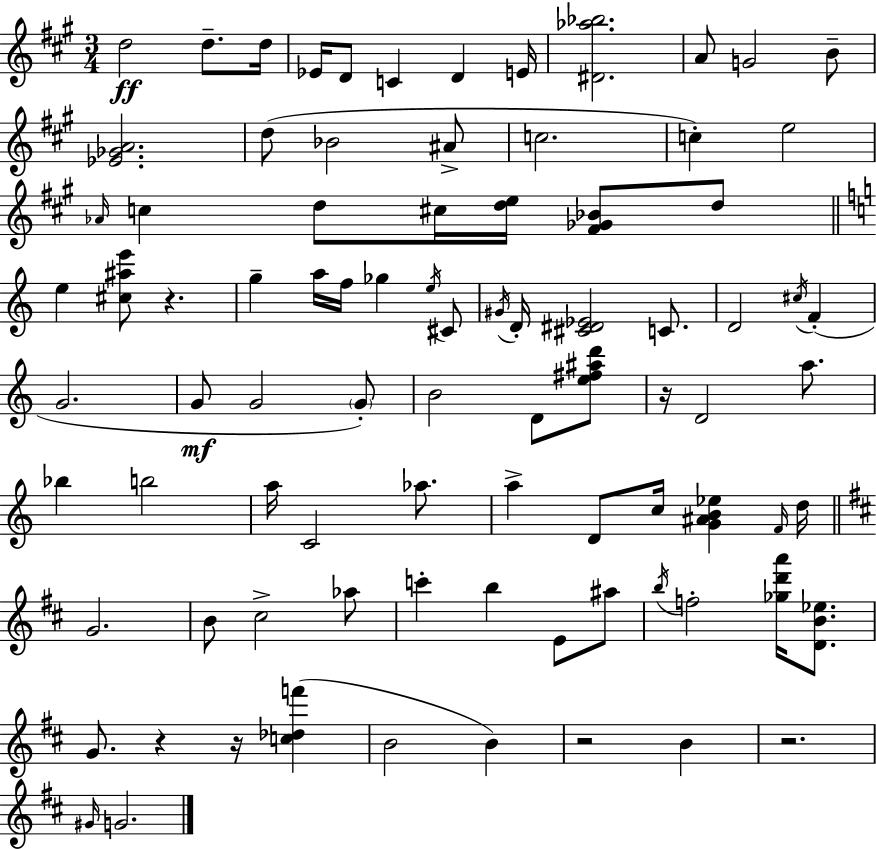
{
  \clef treble
  \numericTimeSignature
  \time 3/4
  \key a \major
  d''2\ff d''8.-- d''16 | ees'16 d'8 c'4 d'4 e'16 | <dis' aes'' bes''>2. | a'8 g'2 b'8-- | \break <ees' ges' a'>2. | d''8( bes'2 ais'8-> | c''2. | c''4-.) e''2 | \break \grace { aes'16 } c''4 d''8 cis''16 <d'' e''>16 <fis' ges' bes'>8 d''8 | \bar "||" \break \key c \major e''4 <cis'' ais'' e'''>8 r4. | g''4-- a''16 f''16 ges''4 \acciaccatura { e''16 } cis'8 | \acciaccatura { gis'16 } d'16-. <cis' dis' ees'>2 c'8. | d'2 \acciaccatura { cis''16 }( f'4-. | \break g'2. | g'8\mf g'2 \parenthesize g'8-.) | b'2 d'8 <e'' fis'' ais'' d'''>8 | r16 d'2 a''8. | \break bes''4 b''2 | a''16 c'2 aes''8. | a''4-> d'8 c''16 <g' ais' b' ees''>4 \grace { f'16 } d''16 | \bar "||" \break \key d \major g'2. | b'8 cis''2-> aes''8 | c'''4-. b''4 e'8 ais''8 | \acciaccatura { b''16 } f''2-. <ges'' d''' a'''>16 <d' b' ees''>8. | \break g'8. r4 r16 <c'' des'' f'''>4( | b'2 b'4) | r2 b'4 | r2. | \break \grace { gis'16 } g'2. | \bar "|."
}